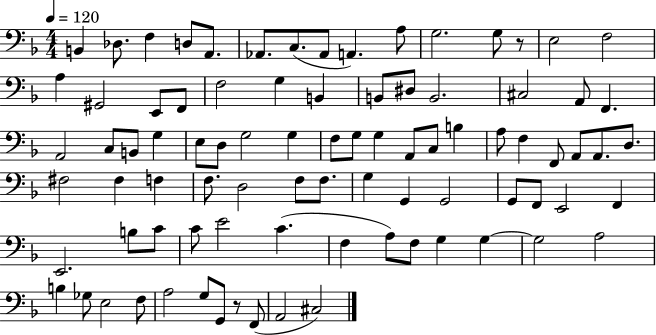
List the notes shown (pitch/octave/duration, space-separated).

B2/q Db3/e. F3/q D3/e A2/e. Ab2/e. C3/e. Ab2/e A2/q. A3/e G3/h. G3/e R/e E3/h F3/h A3/q G#2/h E2/e F2/e F3/h G3/q B2/q B2/e D#3/e B2/h. C#3/h A2/e F2/q. A2/h C3/e B2/e G3/q E3/e D3/e G3/h G3/q F3/e G3/e G3/q A2/e C3/e B3/q A3/e F3/q F2/e A2/e A2/e. D3/e. F#3/h F#3/q F3/q F3/e. D3/h F3/e F3/e. G3/q G2/q G2/h G2/e F2/e E2/h F2/q E2/h. B3/e C4/e C4/e E4/h C4/q. F3/q A3/e F3/e G3/q G3/q G3/h A3/h B3/q Gb3/e E3/h F3/e A3/h G3/e G2/e R/e F2/e A2/h C#3/h